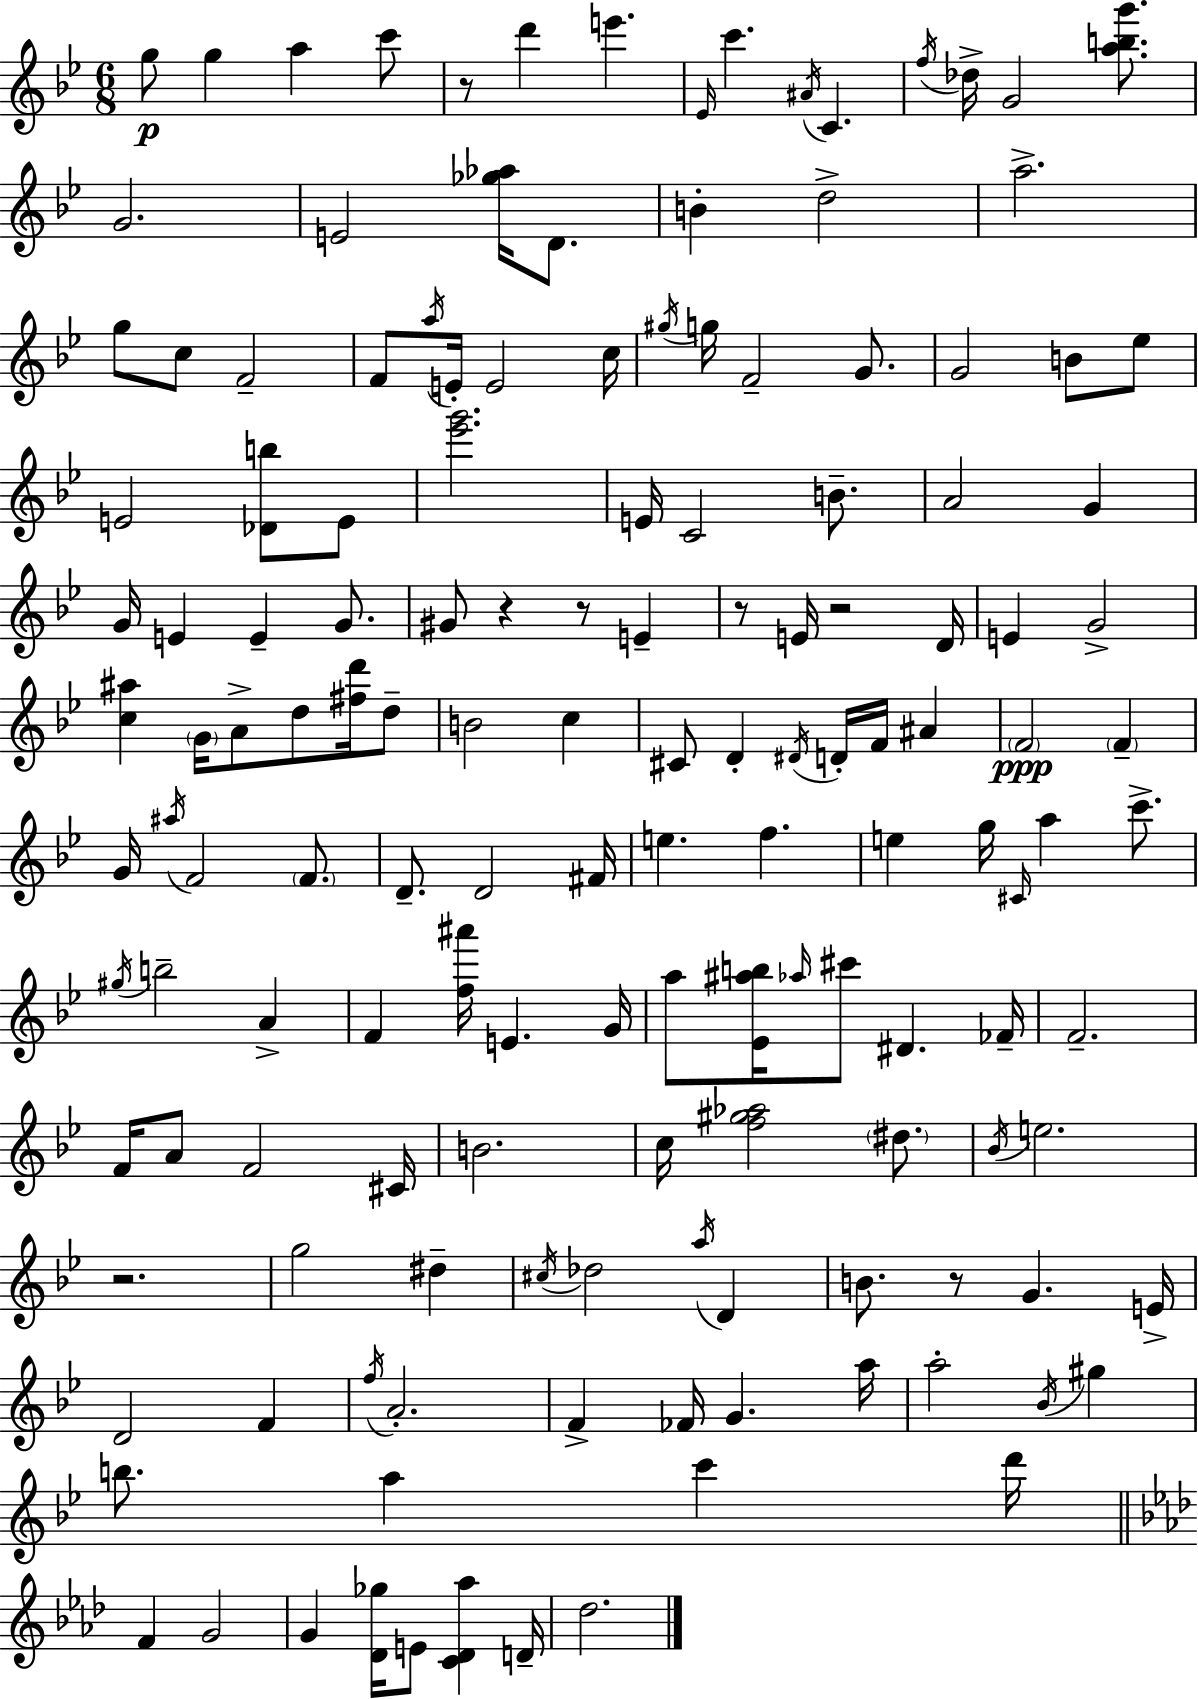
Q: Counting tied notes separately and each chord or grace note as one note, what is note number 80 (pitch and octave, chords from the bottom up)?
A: F5